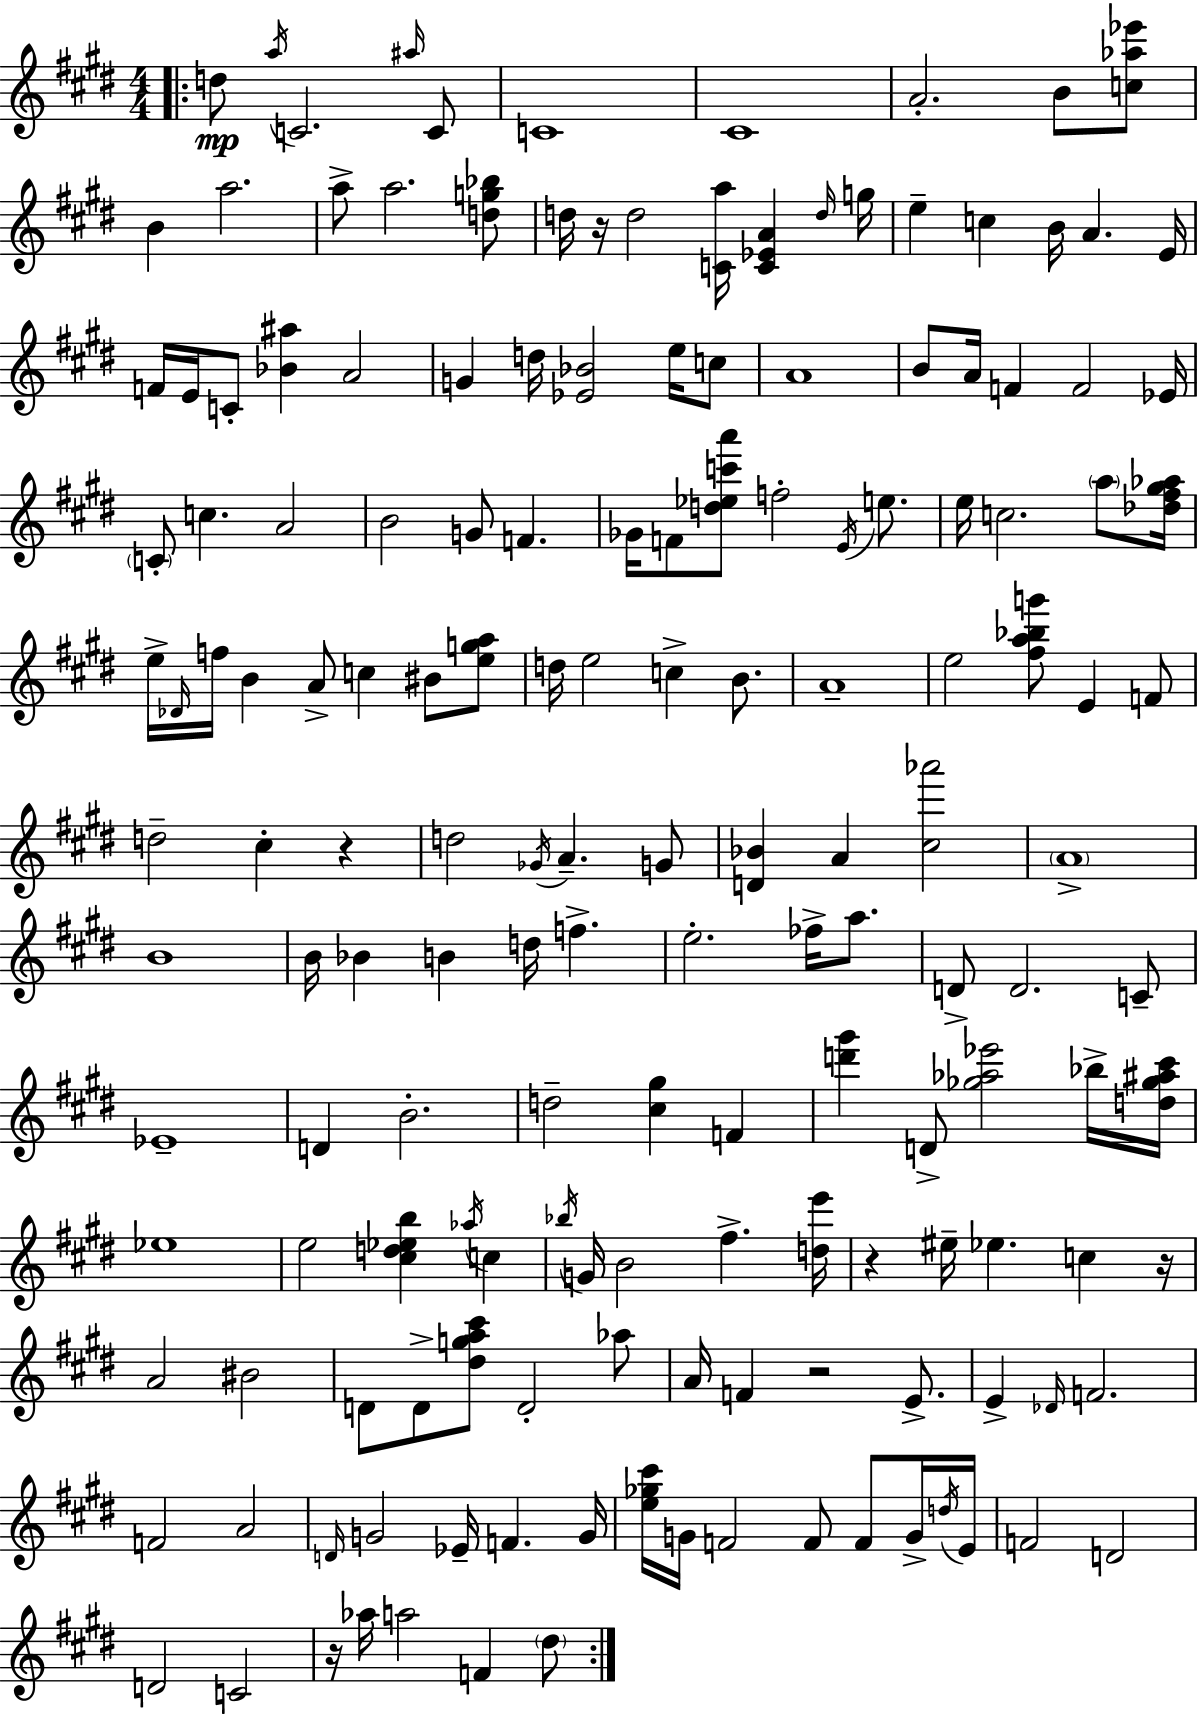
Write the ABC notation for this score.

X:1
T:
M:4/4
L:1/8
K:E
|: !mp!=d {/a/2} =C6 {^a/2} =C | =C8 | C8 | .A6 B [=c_a_e'] |
B2 a6 | !accent!a a6 [=d=g_b] | =d/2 z/2 =d4 [=Ca]/2 [=C_EA]2 {=d/2} =g/2 | !tenuto!e2 =c2 B/2 A3 E/2 |
=F/2 E/2 .=C [_B^a]2 =A4 | =G2 =d/2 [_E_B]4 =e/2 =c | A8 | B A/2 =F2 =F4 _E/2 |
.=C =c3 A4 | B4 =G =F3 | _G/2 =F [=d_e=c'a'] .=f4 {/=E/2} =e3/2 | e/2 =c6 a [_dfg_a]/2 |
!accent!e/2 {_D/2} =f/2 B2 !accent!A =c2 ^B [e=ga] | =d/2 e4 !accent!=c2 B3/2 | !tenuto!A8 | e4 [fa_b=g'] E2 =F |
!tenuto!=d4 .c2 z2 | =d4 {/_G/2} !tenuto!A3 =G | [=D_B]2 A2 [c_a']4 | !accent!A8 |
B8 | B/2 _B2 =B2 =d/2 !accent!=f3 | .e6 !accent!_f/2 a3/2 | !accent!=D =D6 !tenuto!=C |
!tenuto!_E8 | =D2 .B6 | !tenuto!=d4 [cg]2 =F2 | [=d'g']2 !accent!=D [_g_a_e']4 !accent!_b/2 [=d_g^ac']/2 |
_e8 | e4 [c=d_eb]2 {/_a/2} =c2 | {/_b/2} =G/2 =B4 !accent!f3 [=de']/2 | z2 !tenuto!^e/2 _e3 =c2 z/2 |
A4 ^B4 | =D !accent!=D [^d=gac'] .=D4 _a | A/2 =F2 z4 !accent!E3/2 | !accent!E2 {_D/2} =F6 |
=F4 A4 | {=D/2} =G4 !tenuto!_E/2 =F3 =G/2 | [e_gc']/2 =G/2 =F4 =F =F !accent!=G/2 {/=d/2} E/2 | =F4 =D4 |
=D4 =C4 | z/2 _a/2 =a4 =F2 d :|